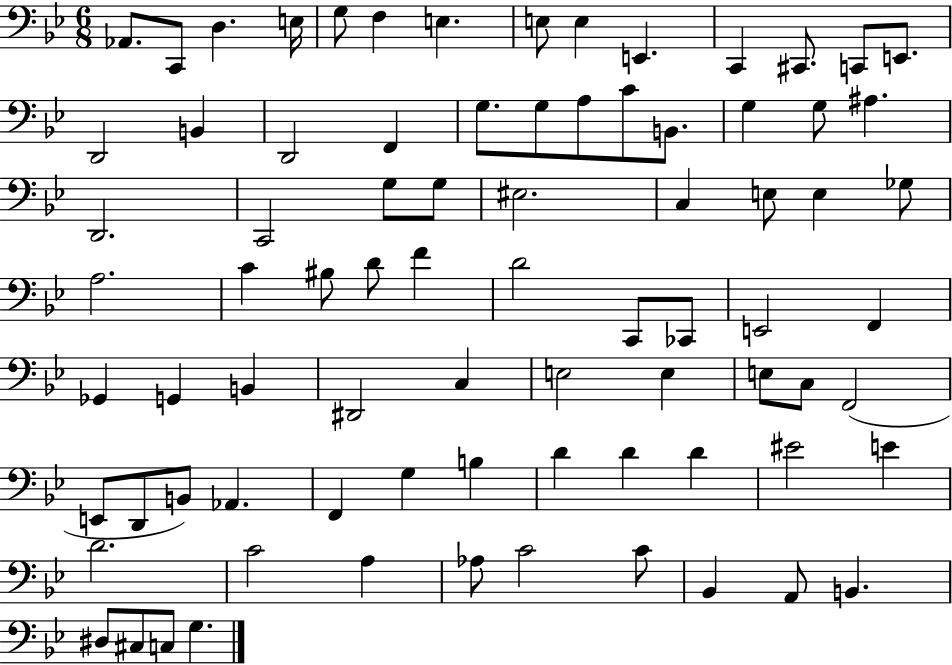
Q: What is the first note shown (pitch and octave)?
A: Ab2